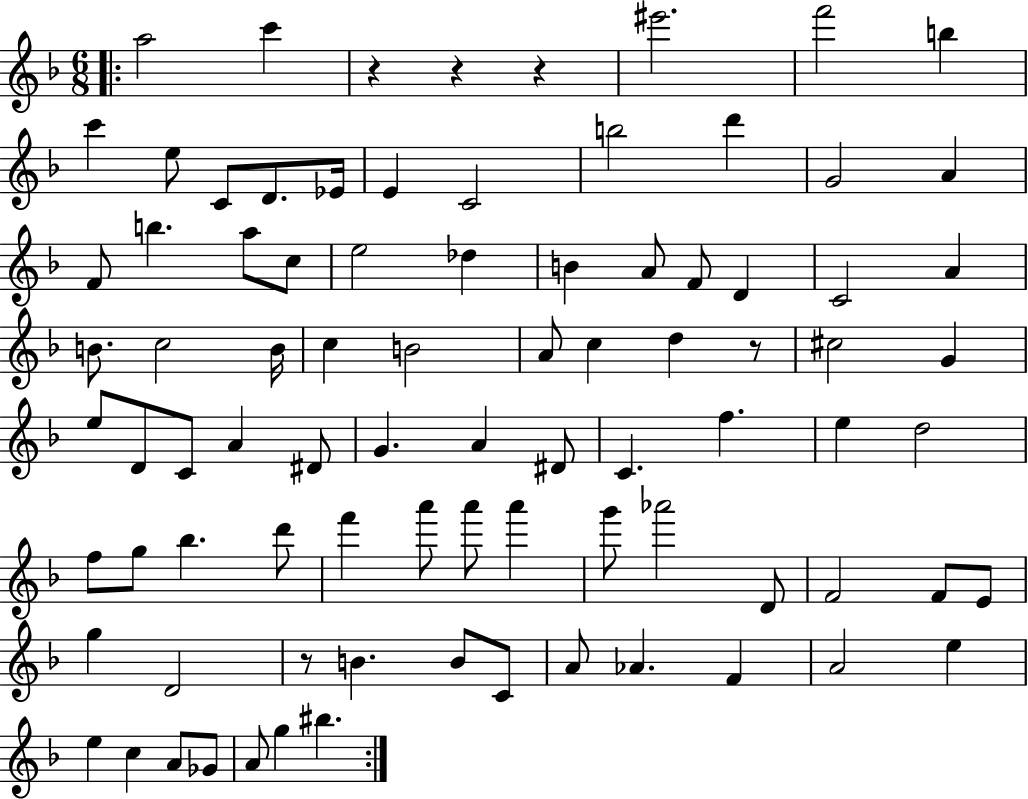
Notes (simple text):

A5/h C6/q R/q R/q R/q E#6/h. F6/h B5/q C6/q E5/e C4/e D4/e. Eb4/s E4/q C4/h B5/h D6/q G4/h A4/q F4/e B5/q. A5/e C5/e E5/h Db5/q B4/q A4/e F4/e D4/q C4/h A4/q B4/e. C5/h B4/s C5/q B4/h A4/e C5/q D5/q R/e C#5/h G4/q E5/e D4/e C4/e A4/q D#4/e G4/q. A4/q D#4/e C4/q. F5/q. E5/q D5/h F5/e G5/e Bb5/q. D6/e F6/q A6/e A6/e A6/q G6/e Ab6/h D4/e F4/h F4/e E4/e G5/q D4/h R/e B4/q. B4/e C4/e A4/e Ab4/q. F4/q A4/h E5/q E5/q C5/q A4/e Gb4/e A4/e G5/q B#5/q.